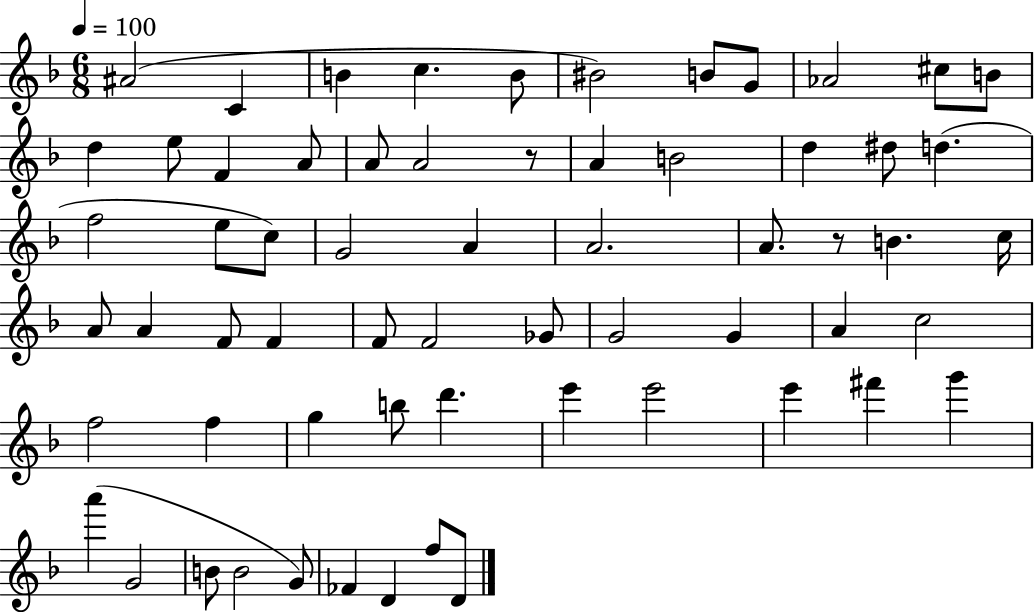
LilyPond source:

{
  \clef treble
  \numericTimeSignature
  \time 6/8
  \key f \major
  \tempo 4 = 100
  ais'2( c'4 | b'4 c''4. b'8 | bis'2) b'8 g'8 | aes'2 cis''8 b'8 | \break d''4 e''8 f'4 a'8 | a'8 a'2 r8 | a'4 b'2 | d''4 dis''8 d''4.( | \break f''2 e''8 c''8) | g'2 a'4 | a'2. | a'8. r8 b'4. c''16 | \break a'8 a'4 f'8 f'4 | f'8 f'2 ges'8 | g'2 g'4 | a'4 c''2 | \break f''2 f''4 | g''4 b''8 d'''4. | e'''4 e'''2 | e'''4 fis'''4 g'''4 | \break a'''4( g'2 | b'8 b'2 g'8) | fes'4 d'4 f''8 d'8 | \bar "|."
}